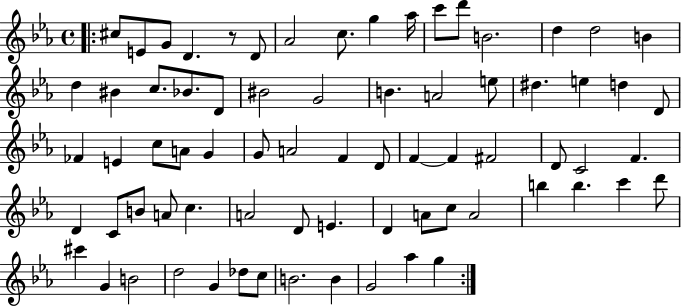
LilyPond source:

{
  \clef treble
  \time 4/4
  \defaultTimeSignature
  \key ees \major
  \repeat volta 2 { \bar ".|:" cis''8 e'8 g'8 d'4. r8 d'8 | aes'2 c''8. g''4 aes''16 | c'''8 d'''8 b'2. | d''4 d''2 b'4 | \break d''4 bis'4 c''8. bes'8. d'8 | bis'2 g'2 | b'4. a'2 e''8 | dis''4. e''4 d''4 d'8 | \break fes'4 e'4 c''8 a'8 g'4 | g'8 a'2 f'4 d'8 | f'4~ f'4 fis'2 | d'8 c'2 f'4. | \break d'4 c'8 b'8 a'8 c''4. | a'2 d'8 e'4. | d'4 a'8 c''8 a'2 | b''4 b''4. c'''4 d'''8 | \break cis'''4 g'4 b'2 | d''2 g'4 des''8 c''8 | b'2. b'4 | g'2 aes''4 g''4 | \break }
}